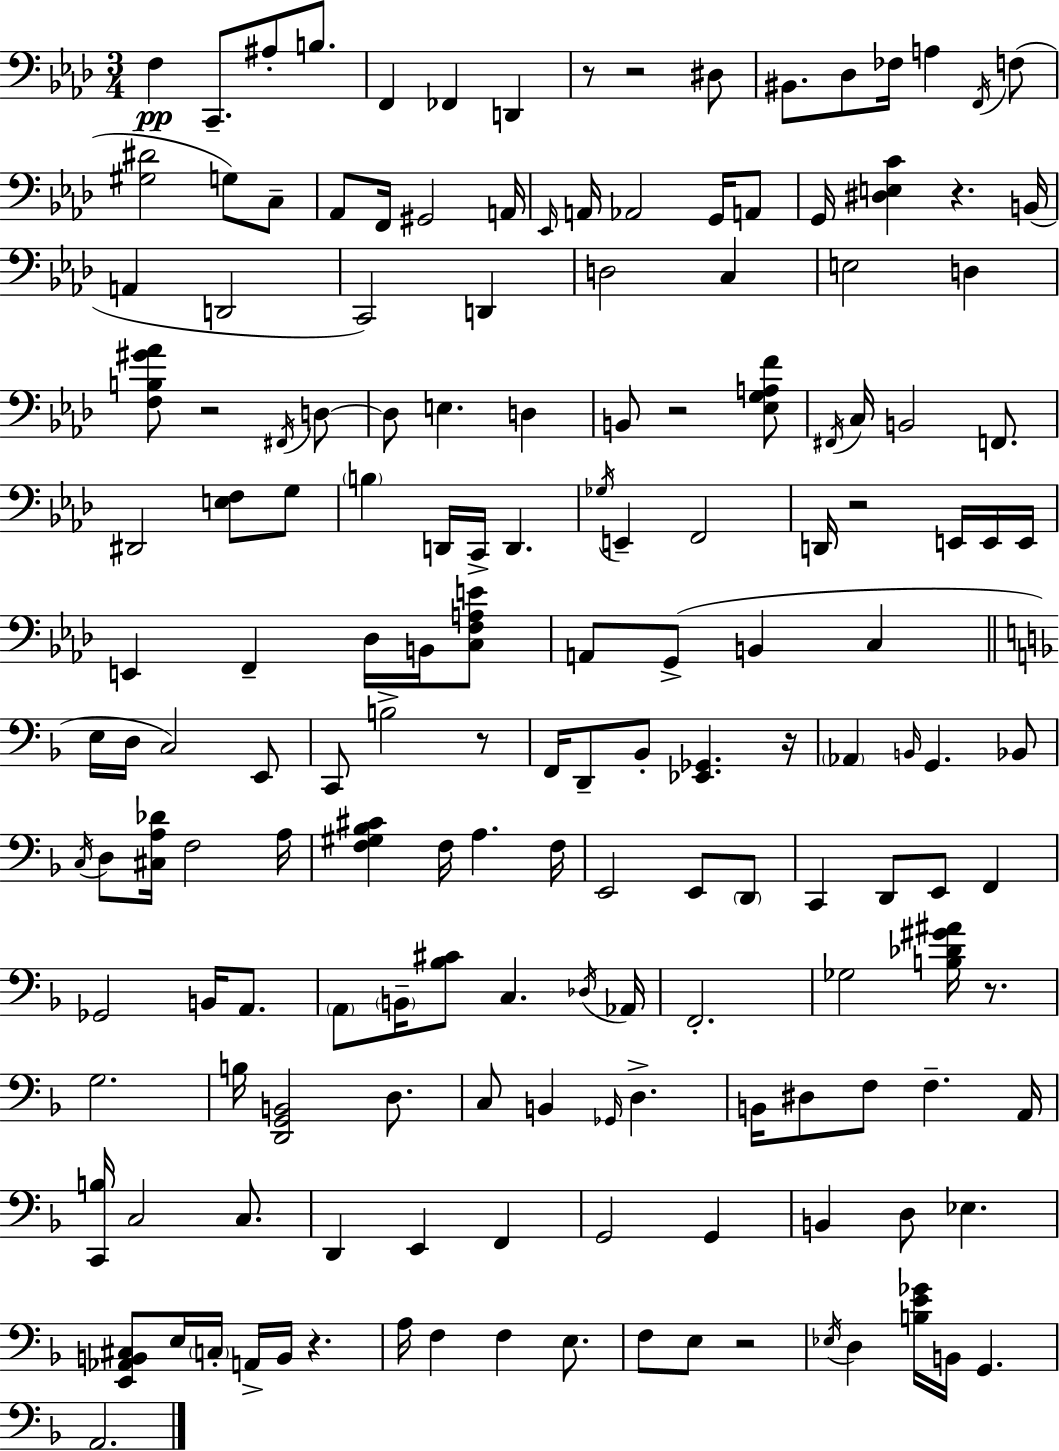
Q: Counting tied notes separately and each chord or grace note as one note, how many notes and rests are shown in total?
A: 166